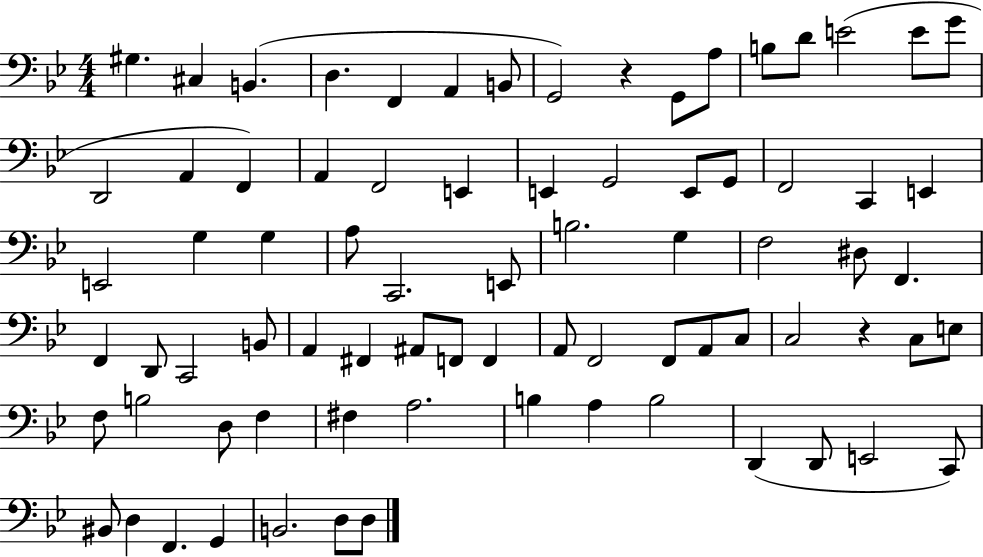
X:1
T:
M:4/4
L:1/8
K:Bb clef=bass
^G,3 ^C,2 (=B,,3 | D,3 F,,2 A,,2 =B,, | G,,4) z2 G,, A, | =B, D (=E4 =E G |
D,,4 A,,2 F,,2) | A,,2 F,,4 =E,,2 | =E,,2 G,,4 =E,, G,, | F,,4 C,,2 =E,,2 |
=E,,4 G,2 G,2 | A, C,,6 =E,, | =B,6 G,2 | F,4 ^D, F,,3 |
F,,2 D,, C,,4 =B,, | A,,2 ^F,,2 ^A,, =F,, =F,,2 | A,, F,,4 F,, A,, C, | C,4 z2 C, =E, |
F, =B,4 D, F,2 | ^F,2 A,6 | =B,2 A,2 =B,4 | (D,,2 D,, =E,,4 C,,) |
^B,, D,2 F,,3 G,,2 | =B,,6 D, D, |]